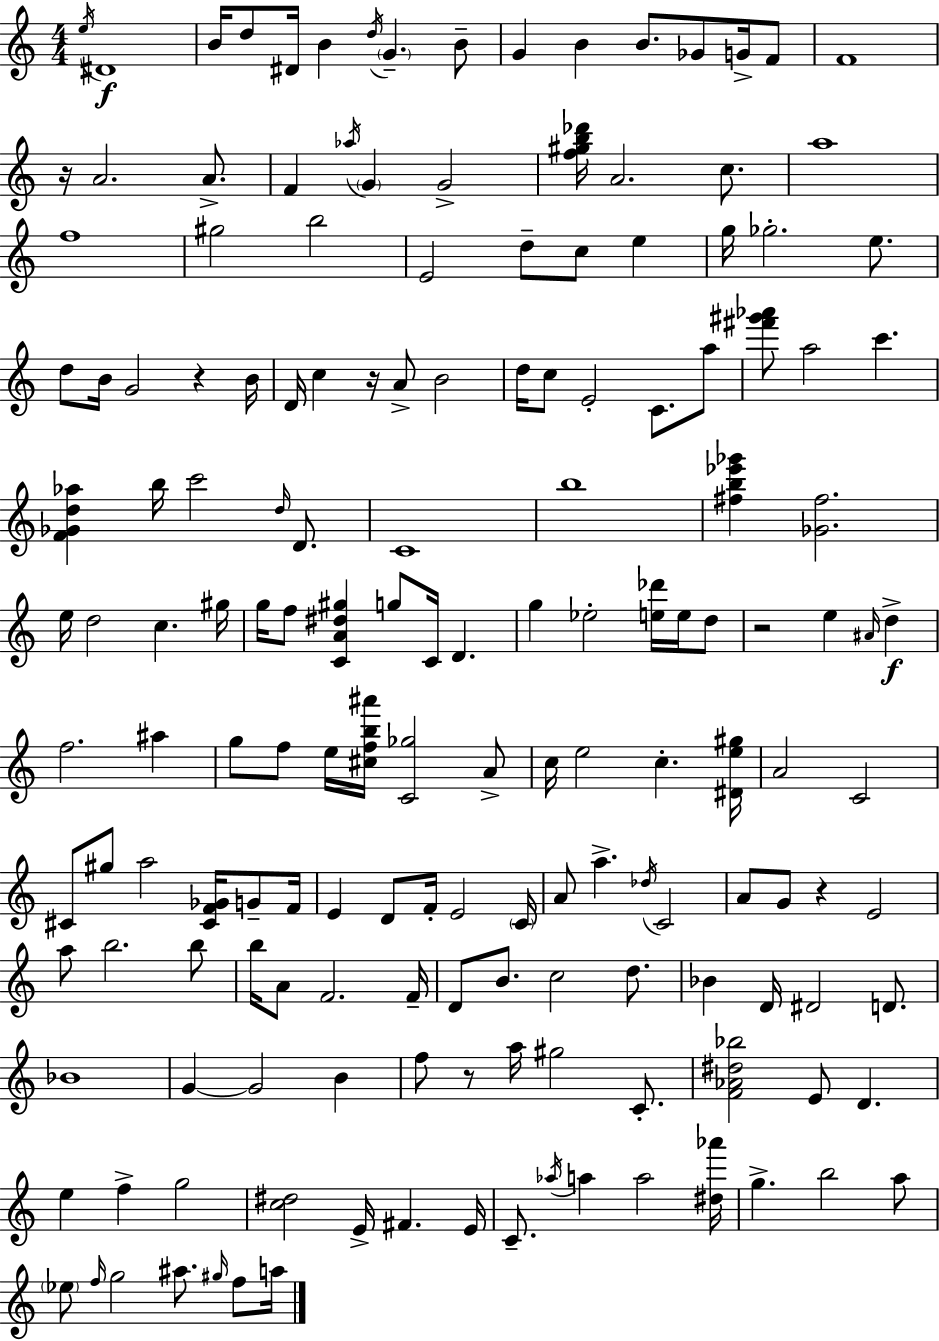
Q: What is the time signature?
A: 4/4